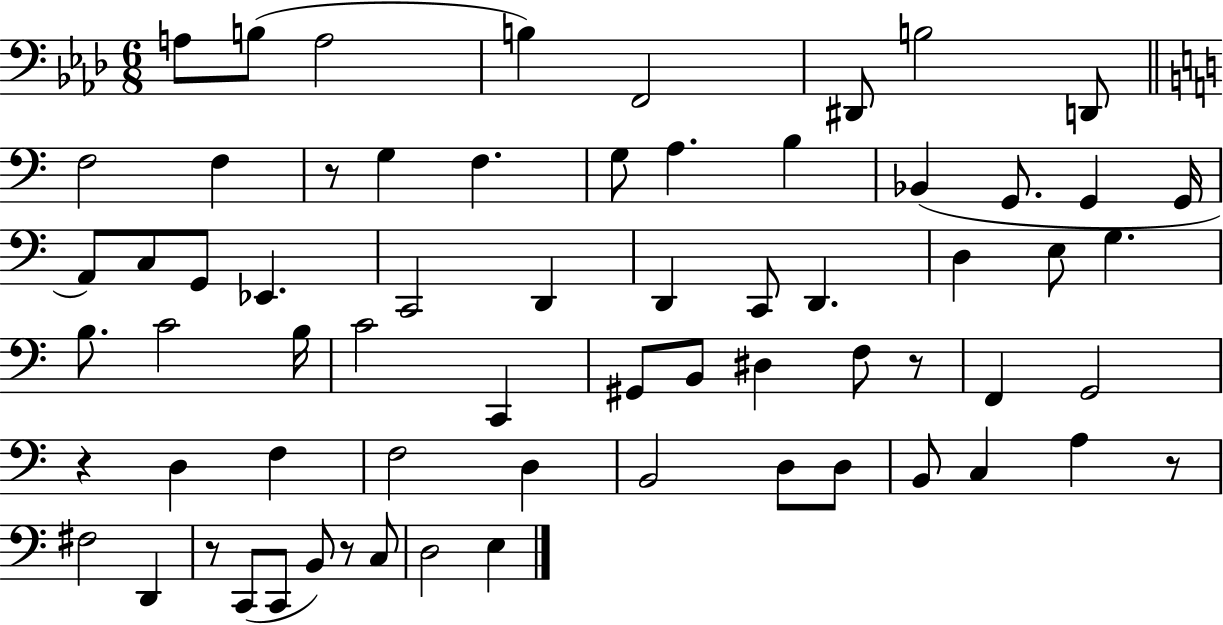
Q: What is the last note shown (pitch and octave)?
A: E3